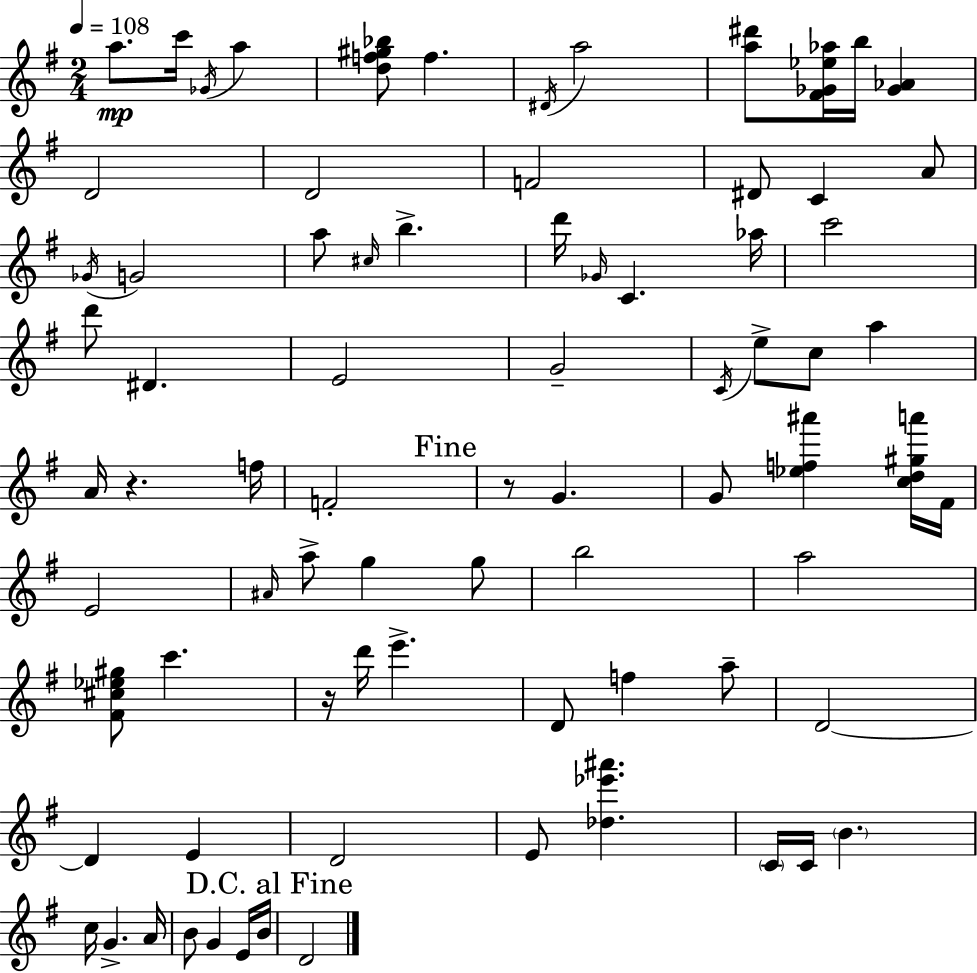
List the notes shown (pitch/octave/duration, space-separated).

A5/e. C6/s {Gb4/s} A5/q [D5,F5,G#5,Bb5]/e F5/q. {D#4/s} A5/h [A5,D#6]/e [F#4,Gb4,Eb5,Ab5]/s B5/s [Gb4,Ab4]/q D4/h D4/h F4/h D#4/e C4/q A4/e {Gb4/s} G4/h A5/e {C#5/s} B5/q. D6/s {Gb4/s} C4/q. Ab5/s C6/h D6/e D#4/q. E4/h G4/h {C4/s} E5/e C5/e A5/q A4/s R/q. F5/s F4/h R/e G4/q. G4/e [Eb5,F5,A#6]/q [C5,D5,G#5,A6]/s F#4/s E4/h {A#4/s} A5/e G5/q G5/e B5/h A5/h [F#4,C#5,Eb5,G#5]/e C6/q. R/s D6/s E6/q. D4/e F5/q A5/e D4/h D4/q E4/q D4/h E4/e [Db5,Eb6,A#6]/q. C4/s C4/s B4/q. C5/s G4/q. A4/s B4/e G4/q E4/s B4/s D4/h